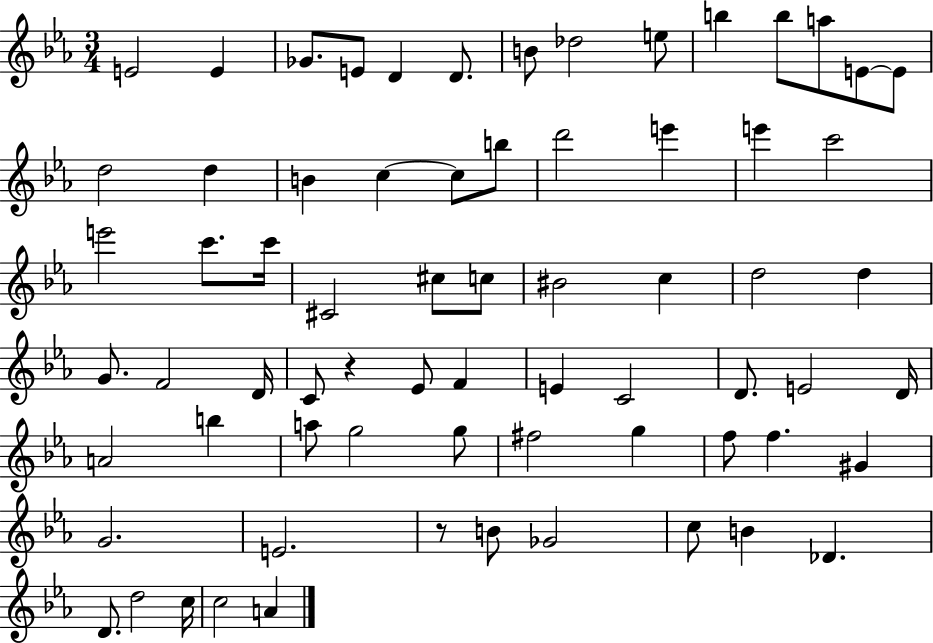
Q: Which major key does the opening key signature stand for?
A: Eb major